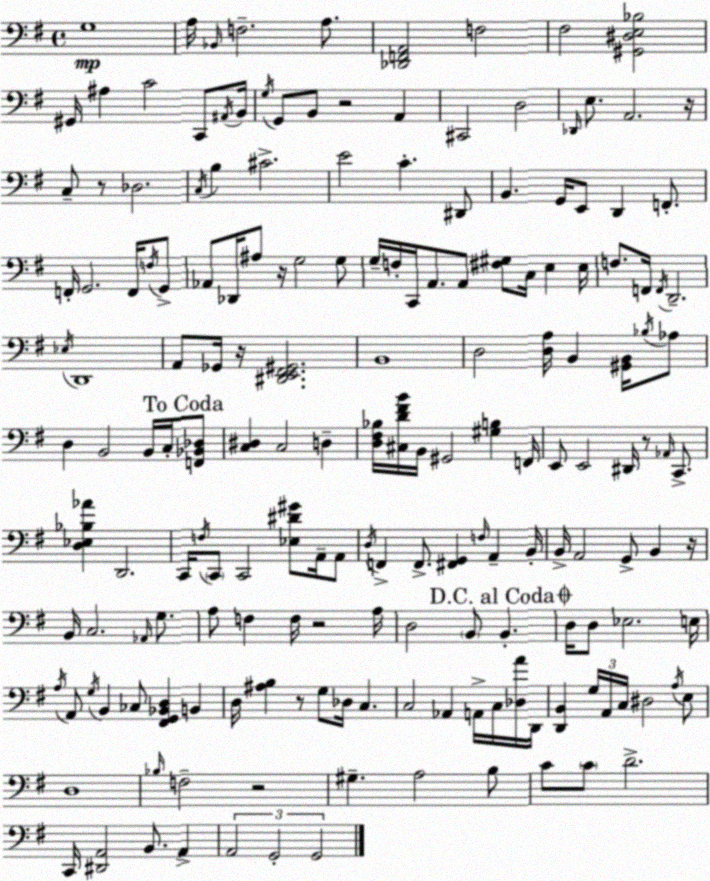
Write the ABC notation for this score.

X:1
T:
M:C
L:1/8
K:Em clef=bass
!mp!G,8 | A,/2 {_B,,/2} !tenuto!=F,6 A,3/2 | [_D,,=F,,A,,]4 =F,4 | F,4 [^G,,^D,E,_B,]4 |
^G,,/2 ^A,2 C4 C,, {/^A,,/2} B,,/2 | {/G,/2} G,, B,, z4 A,,2 | ^C,,4 D,4 | {_D,,/2} E,3/2 A,,6 z/2 |
!tenuto!C, z _D,6 | {/C,/2} B,2 !accent!^C6 | E4 .C3 ^D,, | B,,3 G,,/2 E,, D,,2 .=F,,3/2 |
.=F,,/2 G,,6 =F,,/2 {/=F,/2} !accent!G,, | _A,, _D,,/2 ^A, z/2 G,4 G, | !tenuto!G,/2 .=F,/2 C,,/2 A,,3/2 A,, [^F,^G,] C,/2 E,2 E,/2 | =F,3/2 =F,,/2 {/=F,,/2} !tenuto!D,,6 |
{/_E,/2} D,,8 | A,, _G,,/2 z/2 [^D,,E,,F,,^G,,]6 | B,,8 | D,4 [D,A,]/2 B,,2 [^G,,B,,]/2 {/_B,/2} _A, |
D,2 B,,4 B,,/2 .C,/2 [=F,,_B,,_D,] "^To Coda"| [C,^D,]2 C,4 !tenuto!=D,2 | [D,F,_B,]/2 [^C,DF=B]/2 =B,,/2 ^G,,4 [^G,=B,]2 =F,,/2 | E,, E,,4 ^D,,/2 z {_A,,/2} !accent!C,,3/2 |
[D,_E,_B,_A]2 D,,6 | C,,/2 {/=F,/2} C,, C,,4 [_E,^D^G] !tenuto!A,,/2 A,, | {/D,/2} !accent!=F,,2 !accent!=F,,3/2 [^F,,G,,]2 {=F,/2} !tenuto!A,,2 .B,,/2 | !accent!B,,/2 A,,4 !accent!G,, B,,2 z/2 |
B,,/2 C,6 {_A,,/2} G,3/2 | A, =F,2 =F,/2 z4 A,/2 | D,4 B,, .B,,3 "^D.C. al Coda"| !coda!D,/2 D, _E,6 =E,/2 |
{/A,/2} A,, {/G,/2} B,,2 _C, [F,,G,,_B,,D,]2 =B,,2 | D,/2 [^A,B,]2 z G, _D,/2 C,3 | C,4 _A,,2 !accent!=A,,/2 C,/2 [_D,=A]/2 =D,,/2 | [D,,B,,]2 (3G,/2 A,,/2 C,/2 ^D,4 {/A,/2} E, |
D,8 | {_B,/2} !tenuto!=F,4 z4 | !tenuto!^G,3 A,4 B, | C C !accent!D6 |
C,,/2 [^D,,A,,]4 B,,3/2 !accent!A,,2 | (3A,,4 .G,,4 G,,4 |]